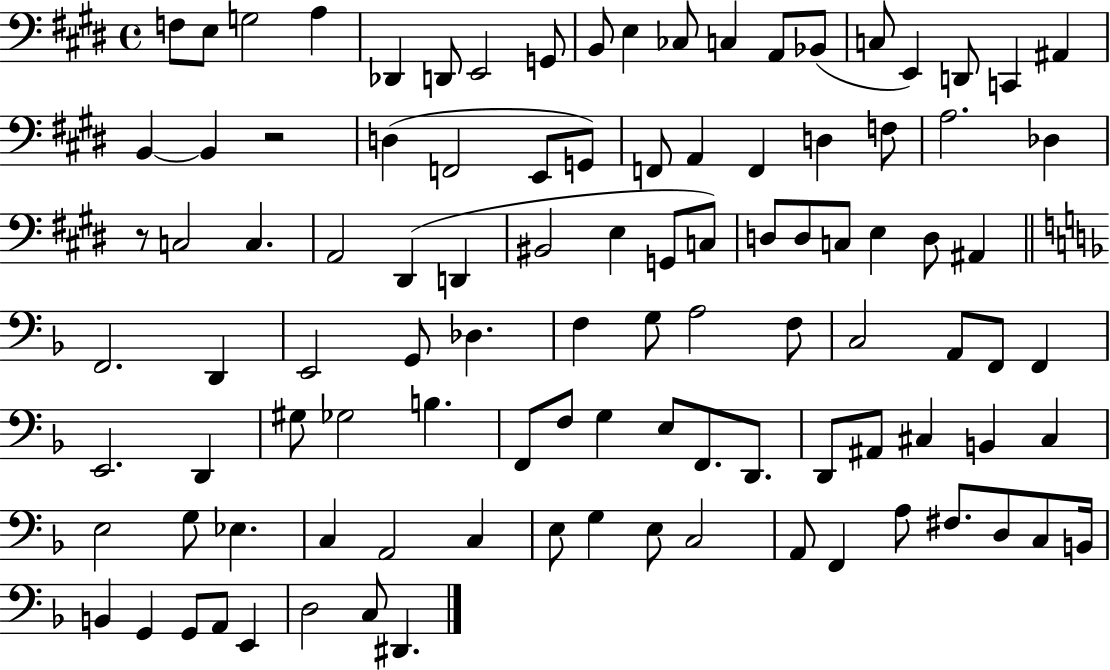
F3/e E3/e G3/h A3/q Db2/q D2/e E2/h G2/e B2/e E3/q Cb3/e C3/q A2/e Bb2/e C3/e E2/q D2/e C2/q A#2/q B2/q B2/q R/h D3/q F2/h E2/e G2/e F2/e A2/q F2/q D3/q F3/e A3/h. Db3/q R/e C3/h C3/q. A2/h D#2/q D2/q B#2/h E3/q G2/e C3/e D3/e D3/e C3/e E3/q D3/e A#2/q F2/h. D2/q E2/h G2/e Db3/q. F3/q G3/e A3/h F3/e C3/h A2/e F2/e F2/q E2/h. D2/q G#3/e Gb3/h B3/q. F2/e F3/e G3/q E3/e F2/e. D2/e. D2/e A#2/e C#3/q B2/q C#3/q E3/h G3/e Eb3/q. C3/q A2/h C3/q E3/e G3/q E3/e C3/h A2/e F2/q A3/e F#3/e. D3/e C3/e B2/s B2/q G2/q G2/e A2/e E2/q D3/h C3/e D#2/q.